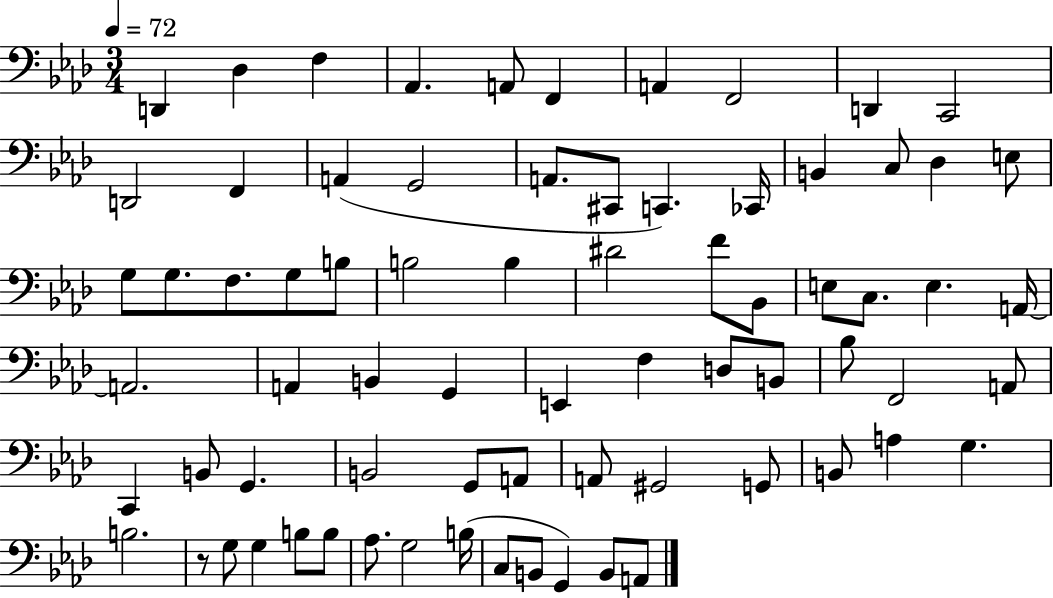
D2/q Db3/q F3/q Ab2/q. A2/e F2/q A2/q F2/h D2/q C2/h D2/h F2/q A2/q G2/h A2/e. C#2/e C2/q. Cb2/s B2/q C3/e Db3/q E3/e G3/e G3/e. F3/e. G3/e B3/e B3/h B3/q D#4/h F4/e Bb2/e E3/e C3/e. E3/q. A2/s A2/h. A2/q B2/q G2/q E2/q F3/q D3/e B2/e Bb3/e F2/h A2/e C2/q B2/e G2/q. B2/h G2/e A2/e A2/e G#2/h G2/e B2/e A3/q G3/q. B3/h. R/e G3/e G3/q B3/e B3/e Ab3/e. G3/h B3/s C3/e B2/e G2/q B2/e A2/e